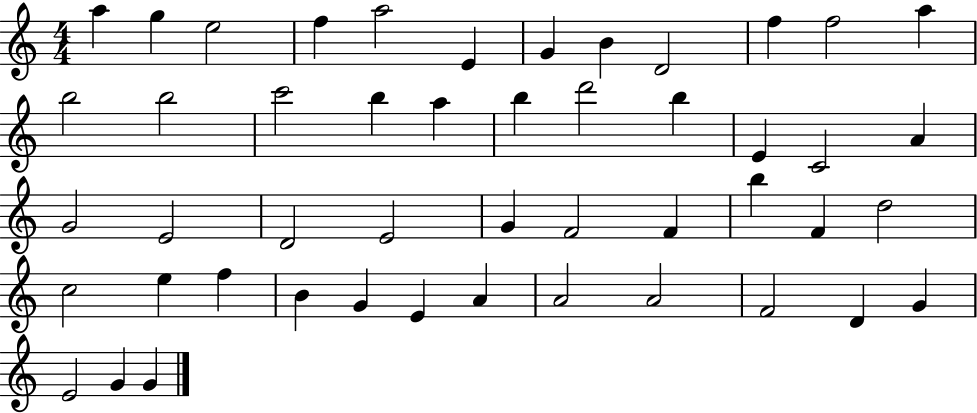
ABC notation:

X:1
T:
M:4/4
L:1/8
K:C
a2 g2 e4 | f2 a4 E2 | G2 B2 D4 | f2 f4 a2 |
b4 b4 | c'4 b2 a2 | b2 d'4 b2 | E2 C4 A2 |
G4 E4 | D4 E4 | G2 F4 F2 | b2 F2 d4 |
c4 e2 f2 | B2 G2 E2 A2 | A4 A4 | F4 D2 G2 |
E4 G2 G2 |]